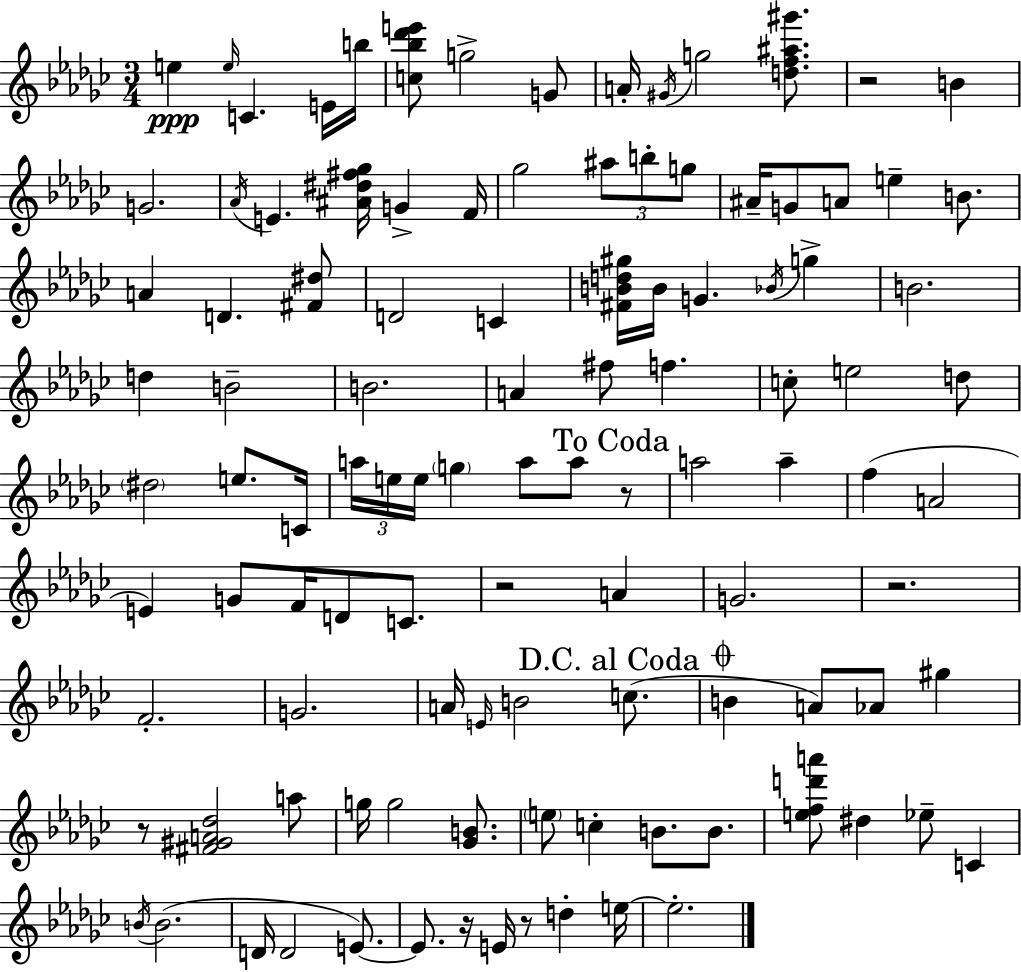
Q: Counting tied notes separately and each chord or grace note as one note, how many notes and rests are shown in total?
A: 108